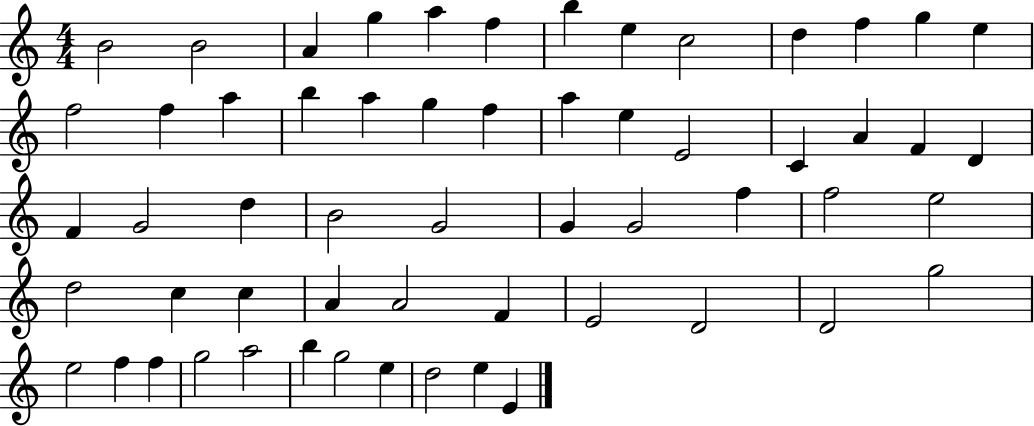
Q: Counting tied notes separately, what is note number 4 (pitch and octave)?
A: G5